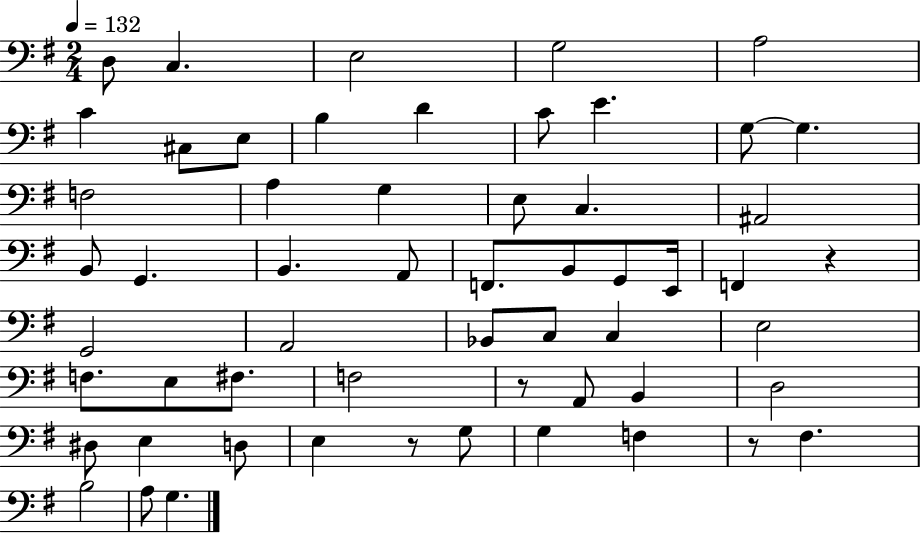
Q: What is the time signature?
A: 2/4